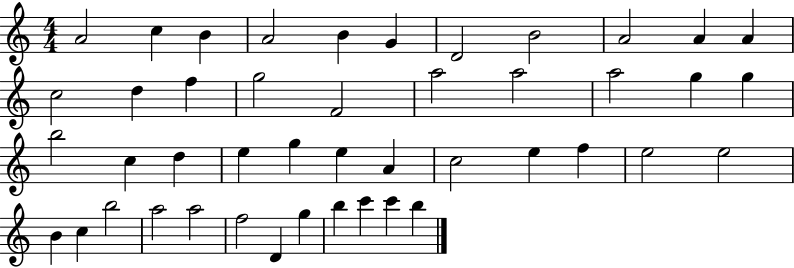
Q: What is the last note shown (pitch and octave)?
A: B5